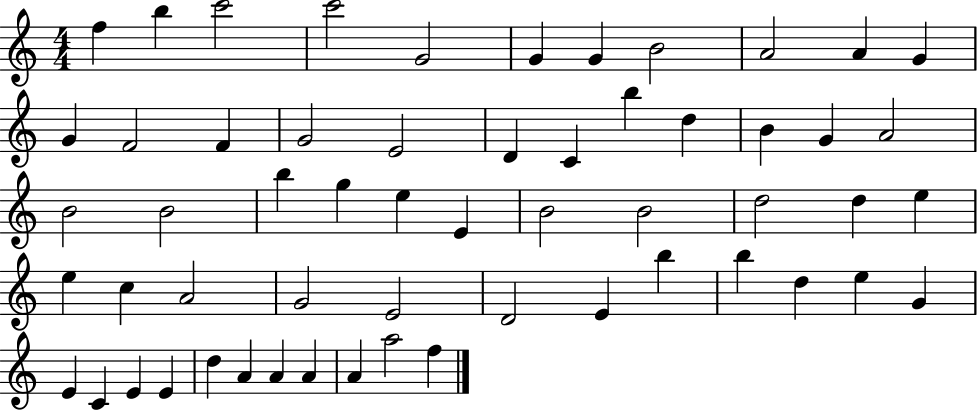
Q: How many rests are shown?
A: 0